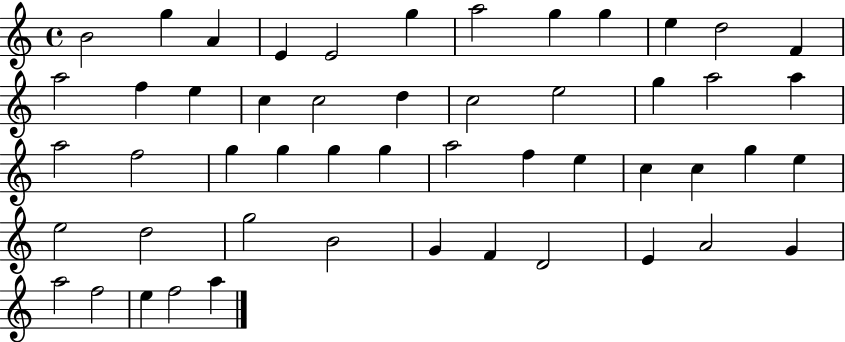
{
  \clef treble
  \time 4/4
  \defaultTimeSignature
  \key c \major
  b'2 g''4 a'4 | e'4 e'2 g''4 | a''2 g''4 g''4 | e''4 d''2 f'4 | \break a''2 f''4 e''4 | c''4 c''2 d''4 | c''2 e''2 | g''4 a''2 a''4 | \break a''2 f''2 | g''4 g''4 g''4 g''4 | a''2 f''4 e''4 | c''4 c''4 g''4 e''4 | \break e''2 d''2 | g''2 b'2 | g'4 f'4 d'2 | e'4 a'2 g'4 | \break a''2 f''2 | e''4 f''2 a''4 | \bar "|."
}